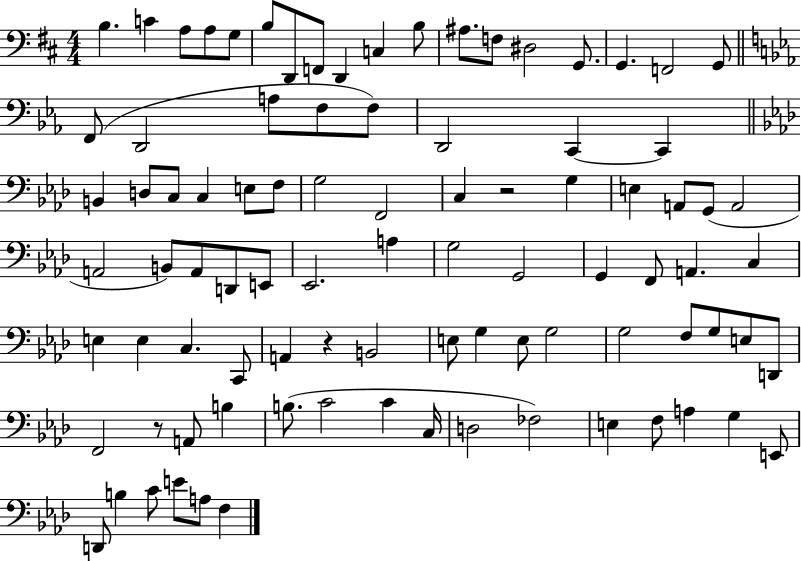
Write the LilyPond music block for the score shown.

{
  \clef bass
  \numericTimeSignature
  \time 4/4
  \key d \major
  b4. c'4 a8 a8 g8 | b8 d,8 f,8 d,4 c4 b8 | ais8. f8 dis2 g,8. | g,4. f,2 g,8 | \break \bar "||" \break \key c \minor f,8( d,2 a8 f8 f8) | d,2 c,4~ c,4 | \bar "||" \break \key aes \major b,4 d8 c8 c4 e8 f8 | g2 f,2 | c4 r2 g4 | e4 a,8 g,8( a,2 | \break a,2 b,8) a,8 d,8 e,8 | ees,2. a4 | g2 g,2 | g,4 f,8 a,4. c4 | \break e4 e4 c4. c,8 | a,4 r4 b,2 | e8 g4 e8 g2 | g2 f8 g8 e8 d,8 | \break f,2 r8 a,8 b4 | b8.( c'2 c'4 c16 | d2 fes2) | e4 f8 a4 g4 e,8 | \break d,8 b4 c'8 e'8 a8 f4 | \bar "|."
}